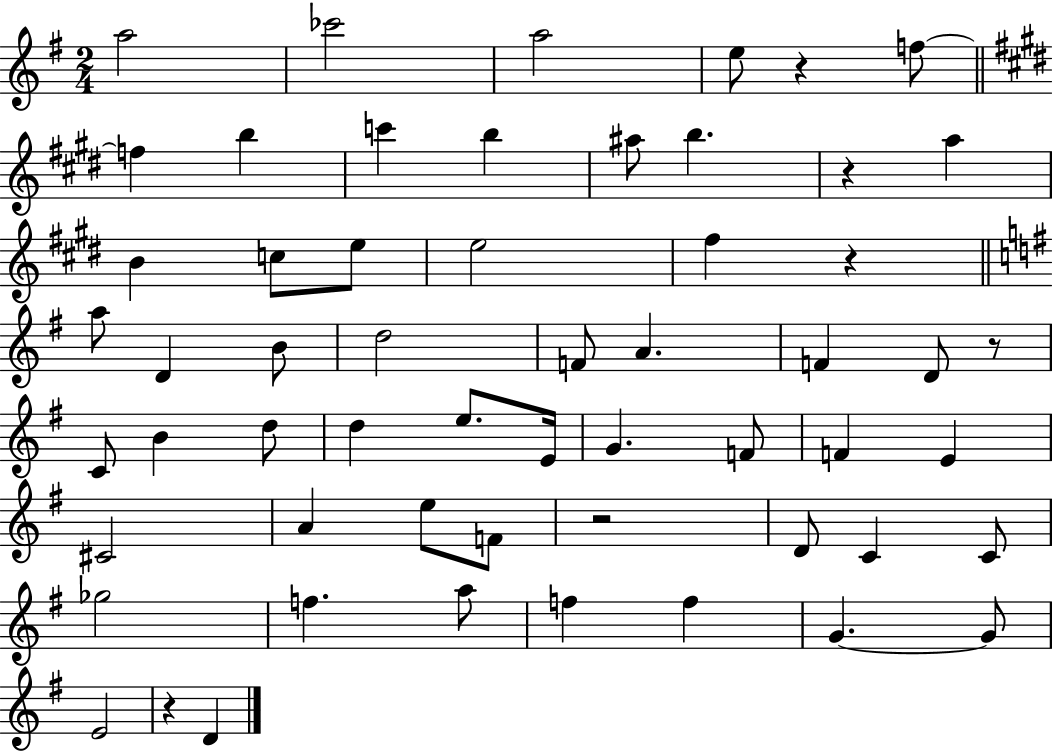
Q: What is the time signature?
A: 2/4